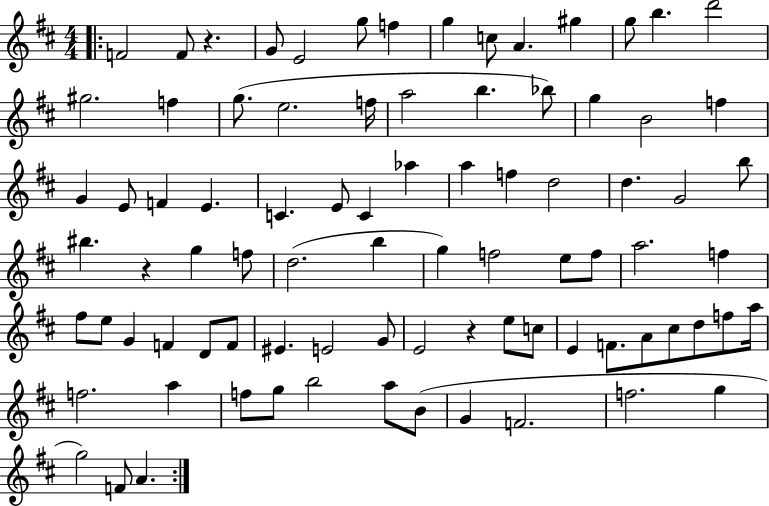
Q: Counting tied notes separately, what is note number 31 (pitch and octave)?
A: C4